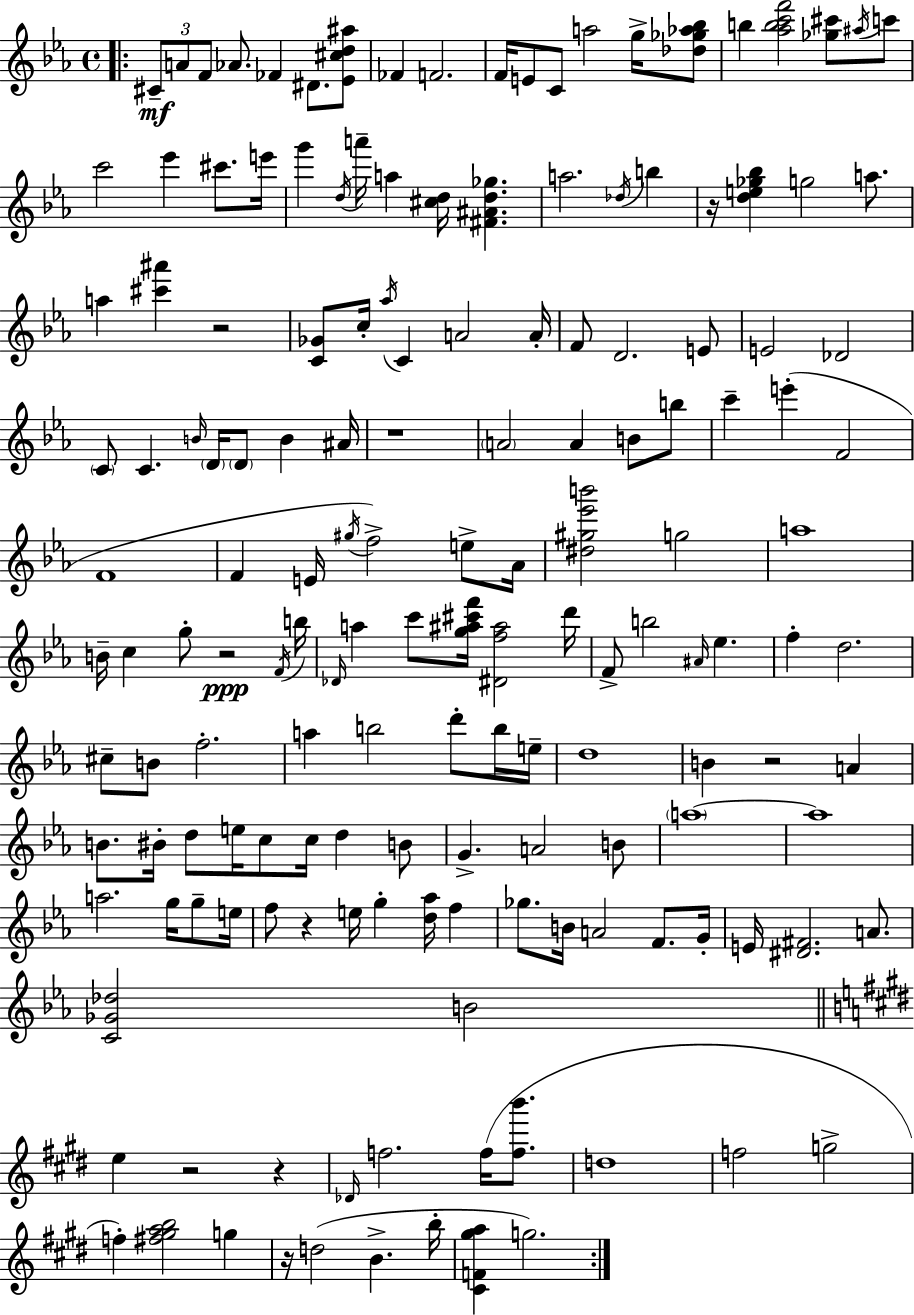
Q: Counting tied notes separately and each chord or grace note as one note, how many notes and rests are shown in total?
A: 158